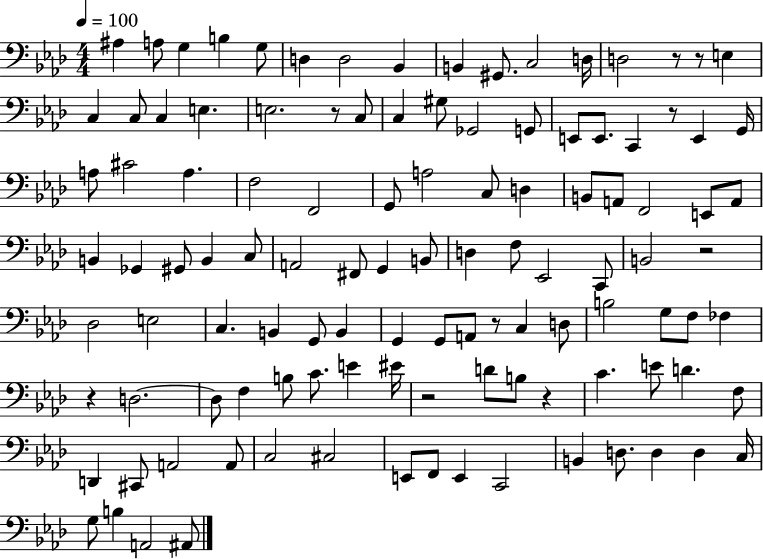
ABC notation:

X:1
T:
M:4/4
L:1/8
Q:1/4=100
K:Ab clef=bass
^A,2 =A, G,2 =B,2 G, | =D,2 =D,4 B,,2 | =B,,2 ^G,,3/2 C,4 =D,/2 | =D,4 z z =E,2 |
C,2 C, C,2 =E,3 | =E,6 z C, | C,2 ^G, _G,,4 =G,, | =E,, =E,,3/2 C,,2 z =E,,2 G,,/2 |
=A, ^C4 =A,3 | F,4 F,,4 | G,, =A,4 C, =D,2 | =B,, =A,, F,,4 =E,, =A,, |
=B,,2 _G,,2 ^G,, =B,,2 C, | =A,,4 ^F,, G,,2 =B,, | =D,2 F, E,,4 C,, | =B,,4 z4 |
D,4 =E,4 | C,3 =B,,2 G,, =B,,2 | G,,2 G,, =A,, z C,2 =D, | =B,4 G, F, _F,2 |
z2 =D,6- | =D, F,2 =B, C3/2 =E2 ^E/2 | z4 =D =B, z2 | C3 =E =D3 F, |
=D,,2 ^C,, =A,,4 =A,, | C,4 ^C,4 | =E,, F,, =E,,2 C,,4 | =B,,2 =D,3/2 =D,2 =D,2 C,/2 |
G, =B,2 =A,,4 ^A,, |]